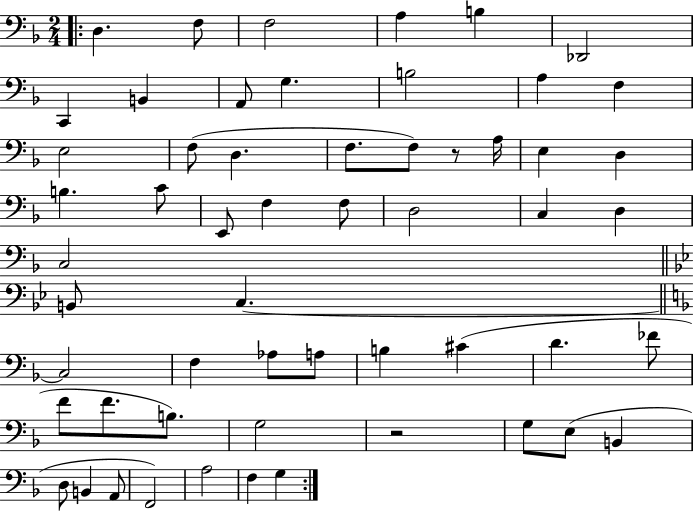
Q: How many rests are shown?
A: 2